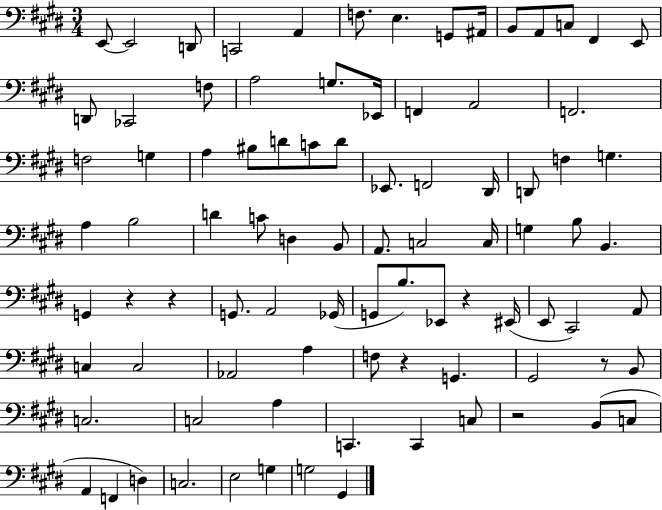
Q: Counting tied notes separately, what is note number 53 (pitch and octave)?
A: G2